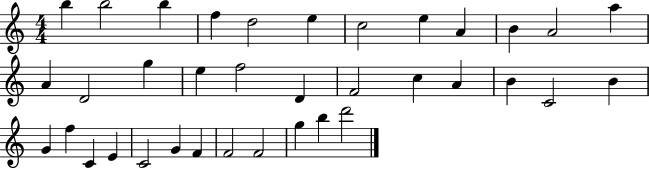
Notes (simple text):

B5/q B5/h B5/q F5/q D5/h E5/q C5/h E5/q A4/q B4/q A4/h A5/q A4/q D4/h G5/q E5/q F5/h D4/q F4/h C5/q A4/q B4/q C4/h B4/q G4/q F5/q C4/q E4/q C4/h G4/q F4/q F4/h F4/h G5/q B5/q D6/h